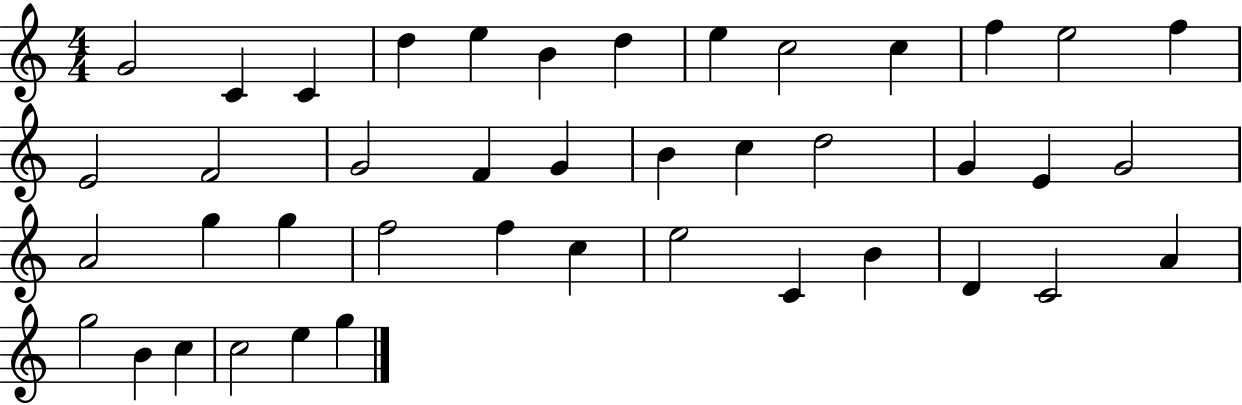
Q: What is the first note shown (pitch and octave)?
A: G4